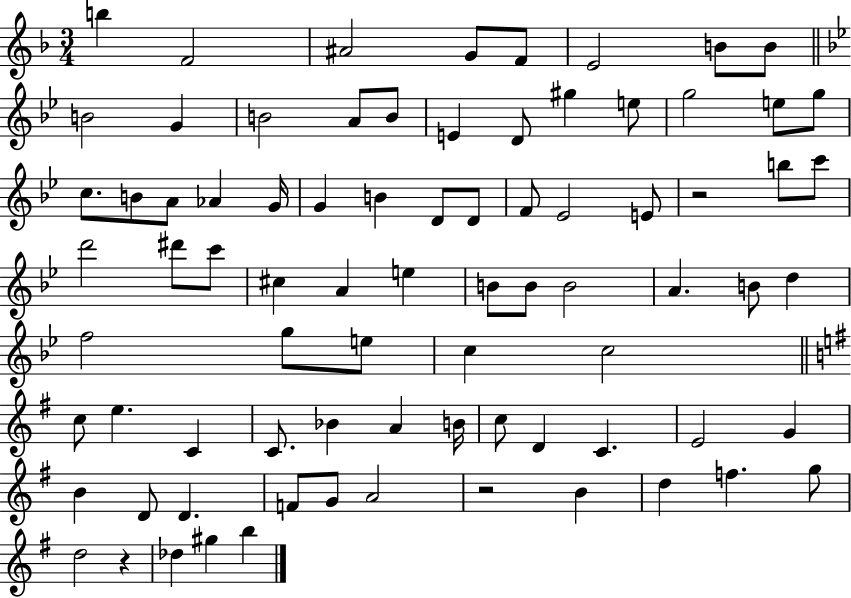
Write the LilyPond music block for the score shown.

{
  \clef treble
  \numericTimeSignature
  \time 3/4
  \key f \major
  b''4 f'2 | ais'2 g'8 f'8 | e'2 b'8 b'8 | \bar "||" \break \key bes \major b'2 g'4 | b'2 a'8 b'8 | e'4 d'8 gis''4 e''8 | g''2 e''8 g''8 | \break c''8. b'8 a'8 aes'4 g'16 | g'4 b'4 d'8 d'8 | f'8 ees'2 e'8 | r2 b''8 c'''8 | \break d'''2 dis'''8 c'''8 | cis''4 a'4 e''4 | b'8 b'8 b'2 | a'4. b'8 d''4 | \break f''2 g''8 e''8 | c''4 c''2 | \bar "||" \break \key e \minor c''8 e''4. c'4 | c'8. bes'4 a'4 b'16 | c''8 d'4 c'4. | e'2 g'4 | \break b'4 d'8 d'4. | f'8 g'8 a'2 | r2 b'4 | d''4 f''4. g''8 | \break d''2 r4 | des''4 gis''4 b''4 | \bar "|."
}